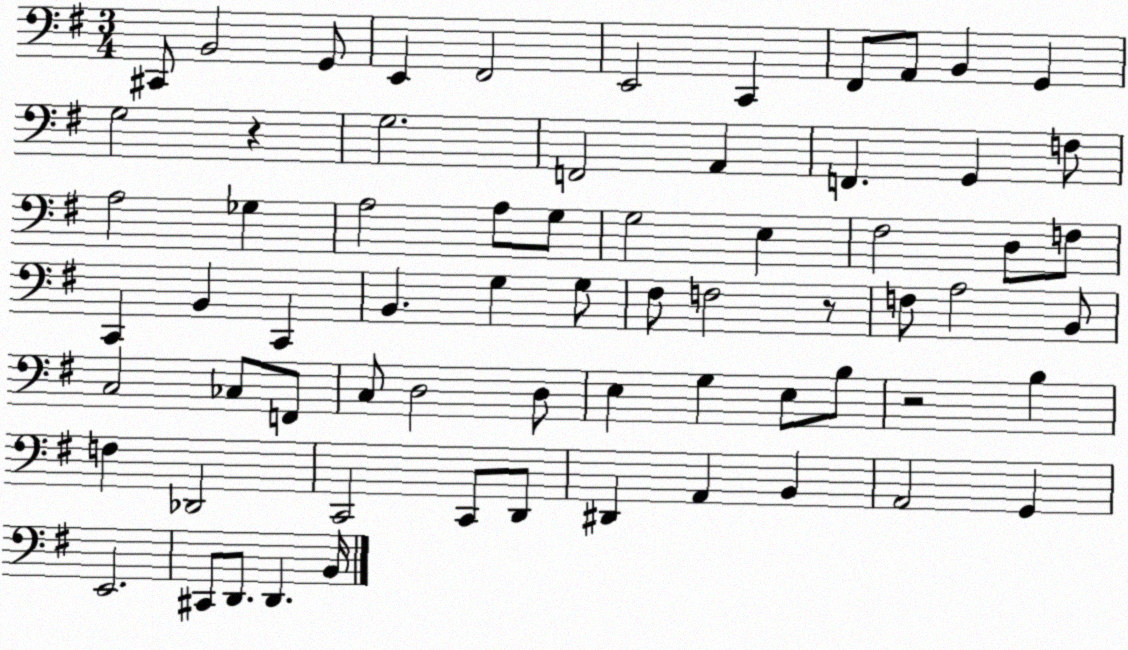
X:1
T:
M:3/4
L:1/8
K:G clef=bass
^C,, B,,4 G,, | E,,2 F,,4 | E,,4 C,,2 | F,, A,, B,,2 G,,2 |
G,4 z2 | G,6 | =F,,4 A,,2 | =F,,3 G,,2 =F, |
A,4 _G,2 | A,4 A, G, | G,4 E,2 | F,4 D, =F, |
C,,2 B,,2 C,,2 | B,,3 G,2 G, | F, =F,4 z | =F, A,4 B,, |
C,4 _C, =F,, | C, D,4 D, | E,2 G,2 E, B, | z4 B,2 |
=F,2 _D,,4 | C,,4 C,, D,, | ^D,,2 A,,2 B,,2 | A,,4 G,,2 |
E,,6 | ^C,, D,,3/2 D,,3 B,,/2 |]